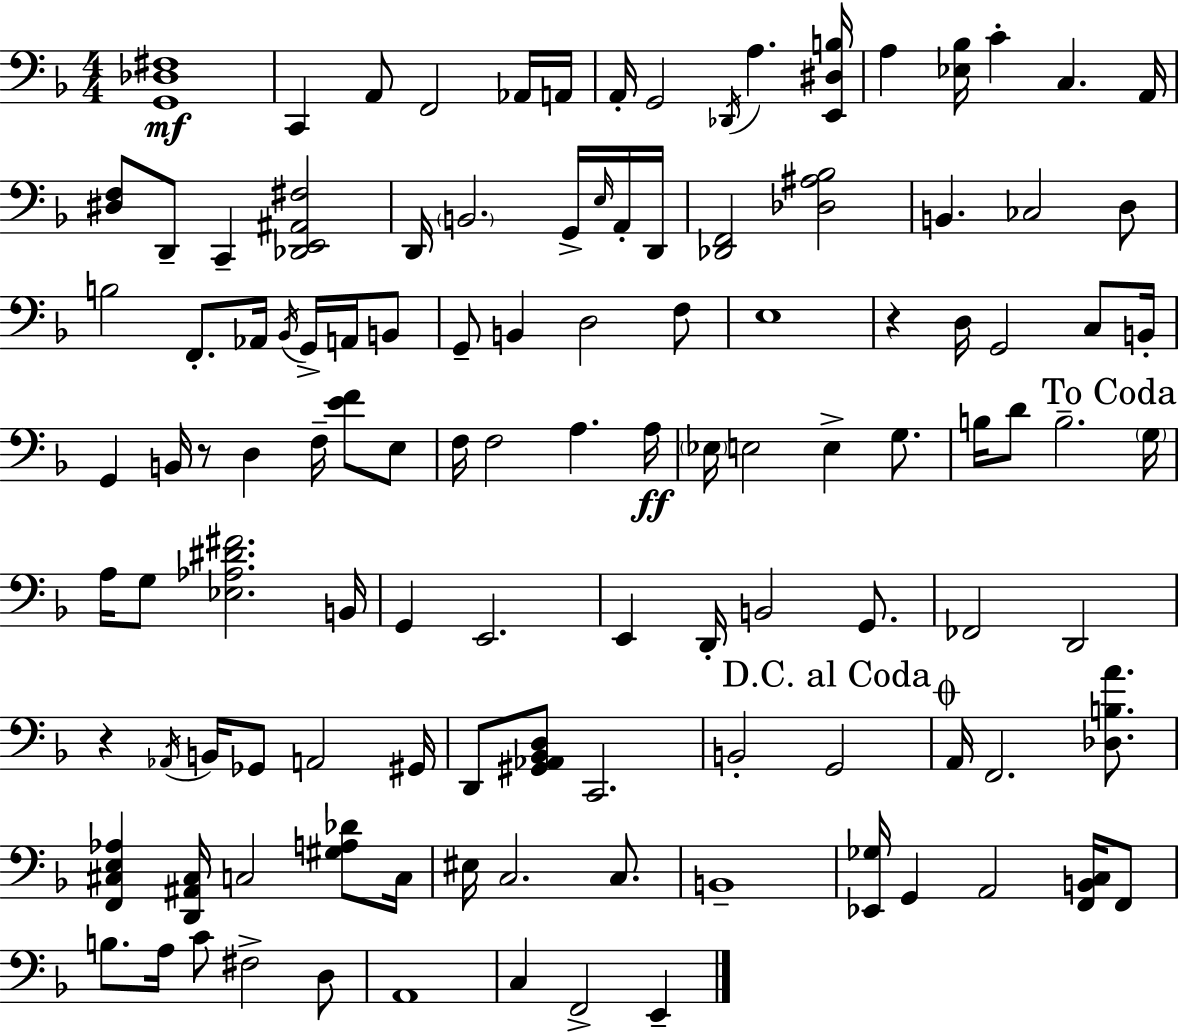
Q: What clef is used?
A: bass